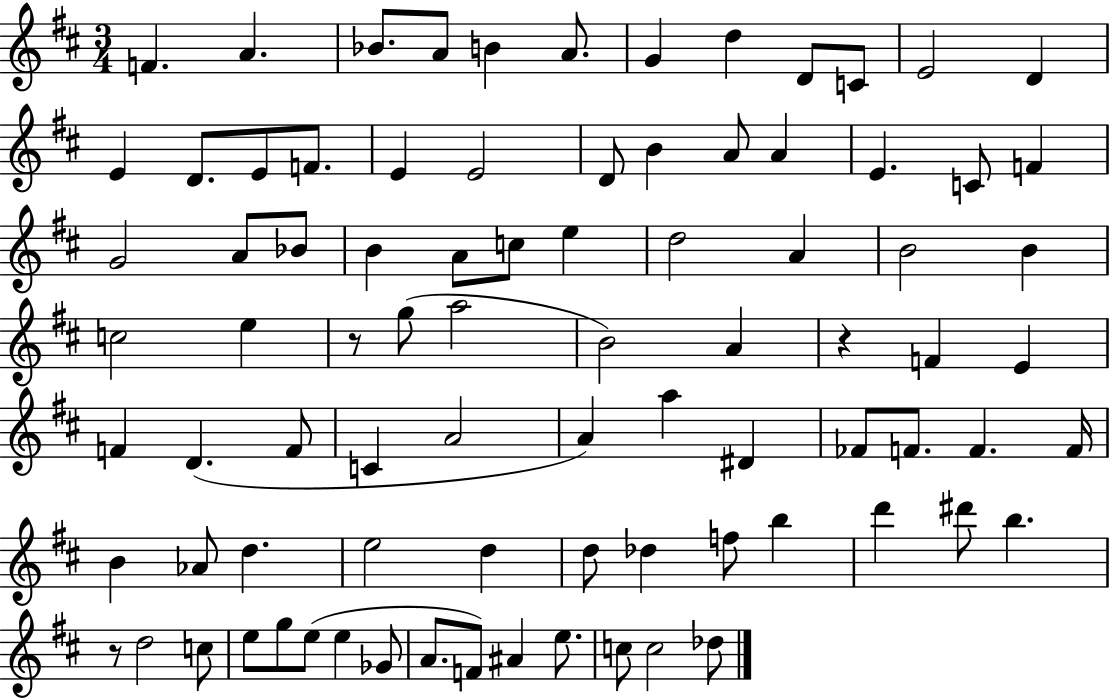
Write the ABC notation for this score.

X:1
T:
M:3/4
L:1/8
K:D
=F3 A3 | _B3/2 A =B2 A3/2 | G2 d2 D =C | E4 D2 |
E2 D3/2 E =F3/2 | E2 E4 | D B2 A A2 | E3 =C =F2 |
G4 A _B | B2 A =c e2 | d4 A2 | B4 B2 |
=c4 e2 | z (g a4 | B4) A2 | z2 =F2 E2 |
=F2 (D3 =F | =C2 A4 | A2) a2 ^D2 | _F =F3/2 =F3 =F/2 |
B2 _A d3 | e4 d2 | d _d2 =f b2 | d'2 ^d' b3 |
z d4 =c | e g (e e2 _G | A3/2 =F) ^A2 e3/2 | =c =c4 _d |]